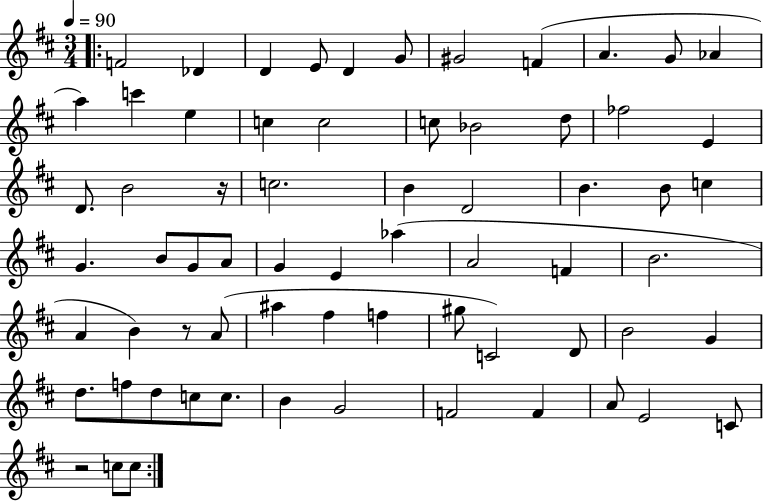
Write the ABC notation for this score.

X:1
T:
M:3/4
L:1/8
Q:1/4=90
K:D
|: =F4 _D2 | D2 E D2 G | ^G4 (=F2 | A3 G _A2 |
a2) =c'2 e2 | =c2 =c4 | =c _B4 d | _f4 E2 |
D3/2 B4 z/2 | =c6 | B2 D4 | B3 B =c2 |
G3 B G A | G2 E2 (_a2 | A4 =F2 | B6 |
A2 B2) z (A | ^a2 f2 =f2 | ^g =C4) D | B4 G2 |
d3/2 =f d =c =c3/2 | B2 G4 | =F4 =F2 | A E4 =C |
z4 =c =c :|